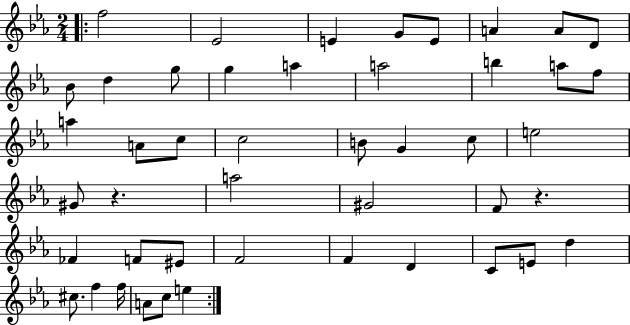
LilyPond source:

{
  \clef treble
  \numericTimeSignature
  \time 2/4
  \key ees \major
  \repeat volta 2 { \bar ".|:" f''2 | ees'2 | e'4 g'8 e'8 | a'4 a'8 d'8 | \break bes'8 d''4 g''8 | g''4 a''4 | a''2 | b''4 a''8 f''8 | \break a''4 a'8 c''8 | c''2 | b'8 g'4 c''8 | e''2 | \break gis'8 r4. | a''2 | gis'2 | f'8 r4. | \break fes'4 f'8 eis'8 | f'2 | f'4 d'4 | c'8 e'8 d''4 | \break cis''8. f''4 f''16 | a'8 c''8 e''4 | }
}